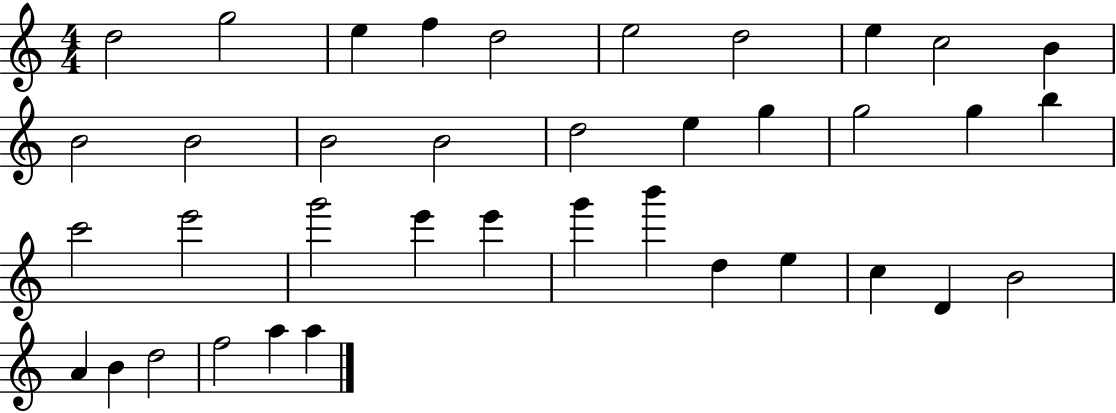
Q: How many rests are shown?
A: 0